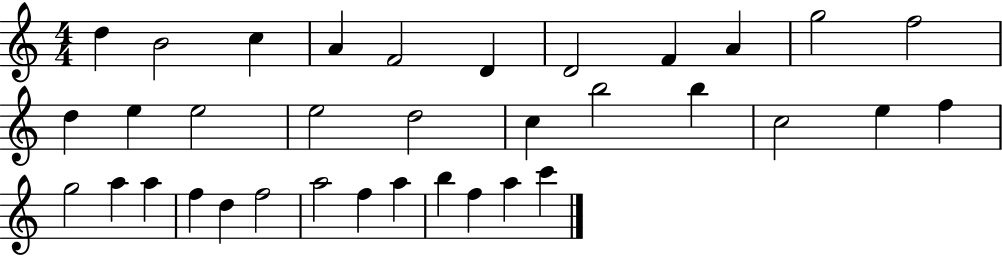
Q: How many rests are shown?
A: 0